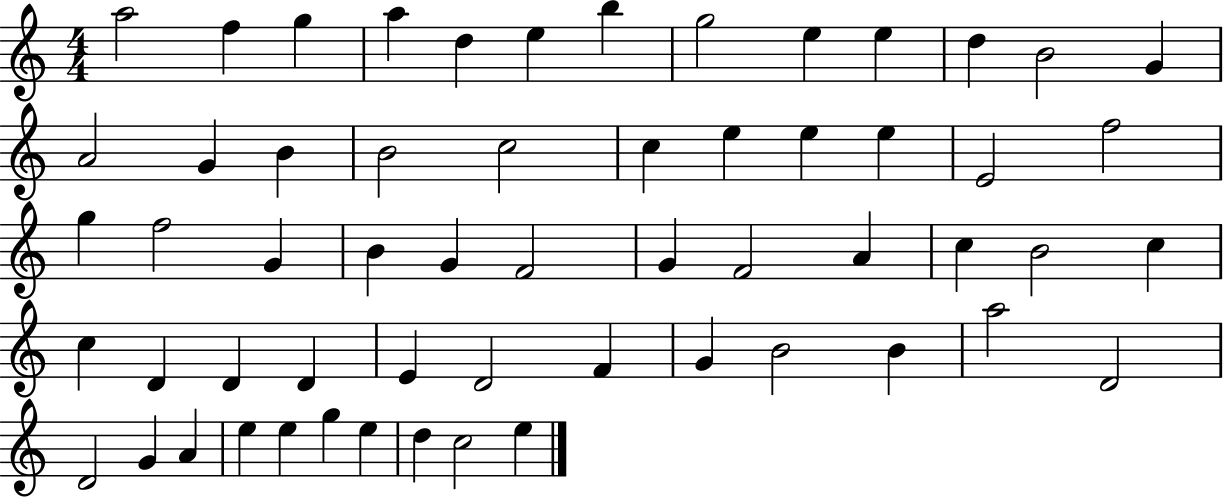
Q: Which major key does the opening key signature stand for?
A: C major